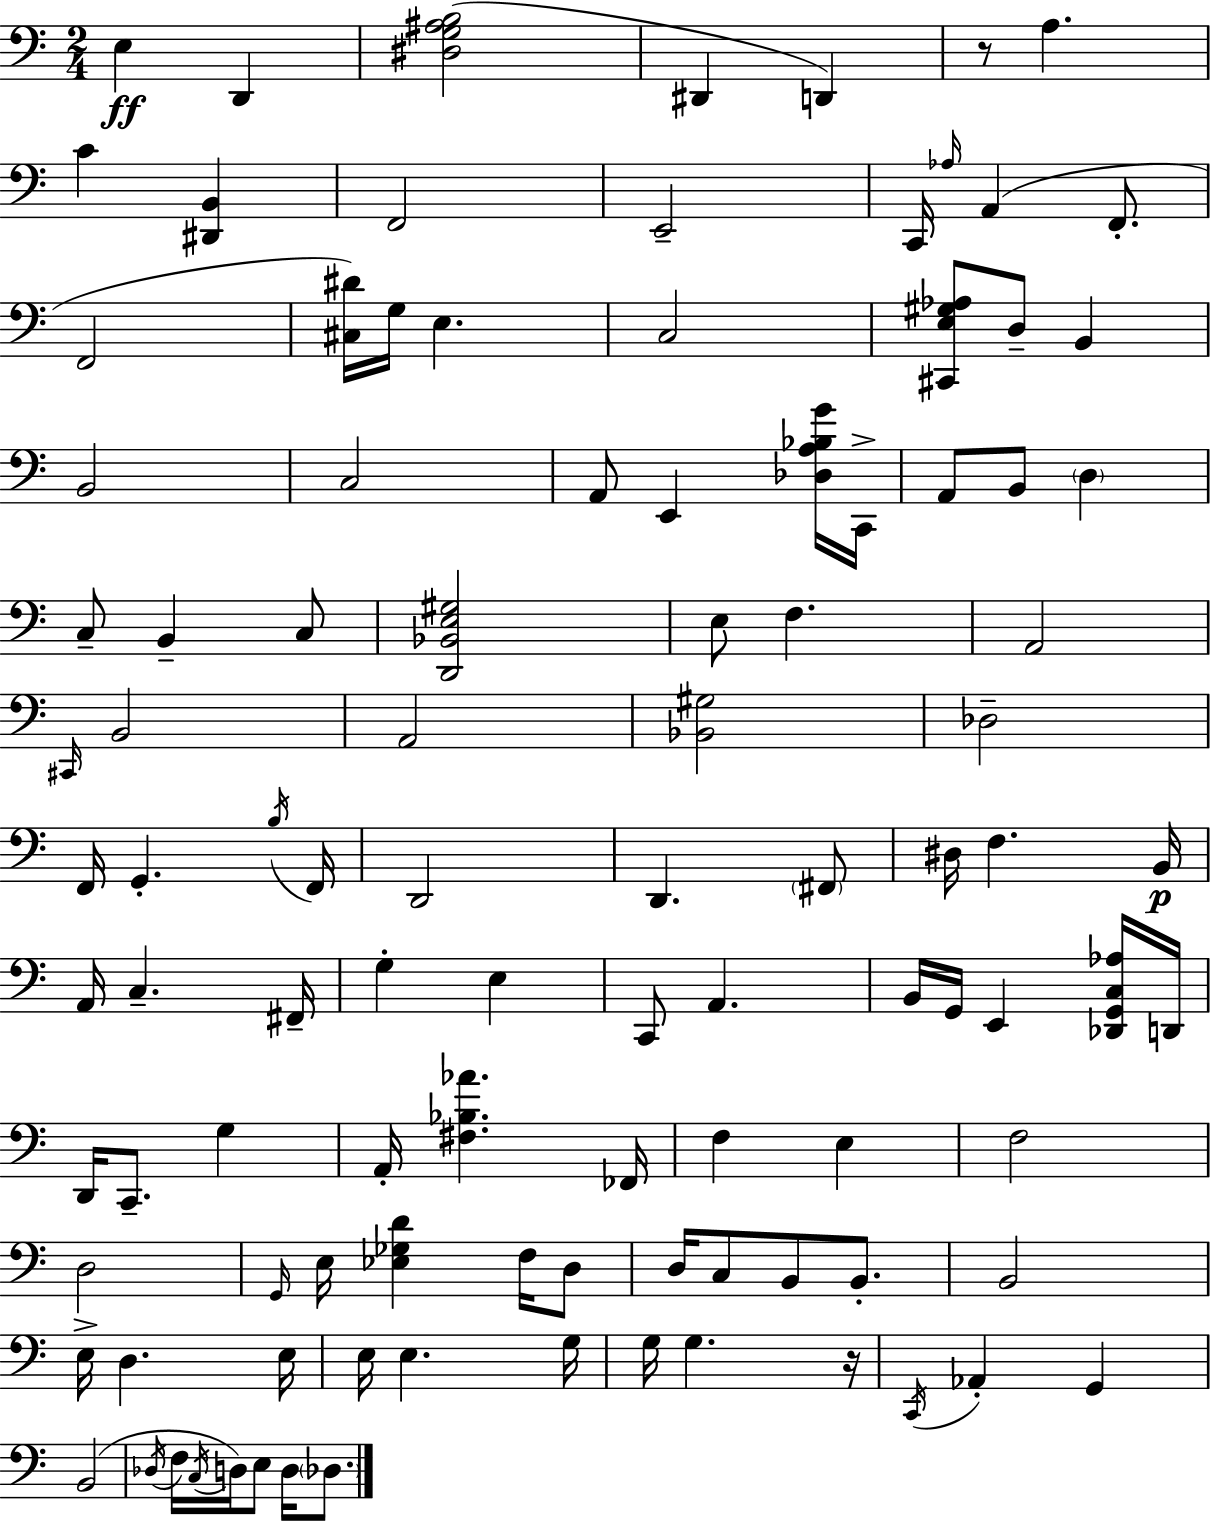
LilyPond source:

{
  \clef bass
  \numericTimeSignature
  \time 2/4
  \key a \minor
  e4\ff d,4 | <dis g ais b>2( | dis,4 d,4) | r8 a4. | \break c'4 <dis, b,>4 | f,2 | e,2-- | c,16 \grace { aes16 } a,4( f,8.-. | \break f,2 | <cis dis'>16) g16 e4. | c2 | <cis, e gis aes>8 d8-- b,4 | \break b,2 | c2 | a,8 e,4 <des a bes g'>16 c,16-> | a,8 b,8 \parenthesize d4 | \break c8-- b,4-- c8 | <d, bes, e gis>2 | e8 f4. | a,2 | \break \grace { cis,16 } b,2 | a,2 | <bes, gis>2 | des2-- | \break f,16 g,4.-. \acciaccatura { b16 } f,16 | d,2 | d,4. \parenthesize fis,8 | dis16 f4. b,16\p | \break a,16 c4.-- fis,16-- | g4-. e4 | c,8 a,4. | b,16 g,16 e,4 <des, g, c aes>16 d,16 | \break d,16 c,8.-- g4 | a,16-. <fis bes aes'>4. fes,16 | f4 e4 | f2 | \break d2 | \grace { g,16 } e16 <ees ges d'>4 f16 d8 | d16 c8 b,8 b,8.-. | b,2 | \break e16-> d4. e16 | e16 e4. g16 | g16 g4. r16 | \acciaccatura { c,16 } aes,4-. g,4 | \break b,2( | \acciaccatura { des16 } f16 \acciaccatura { c16 }) d16 e8 d16 \parenthesize des8. | \bar "|."
}